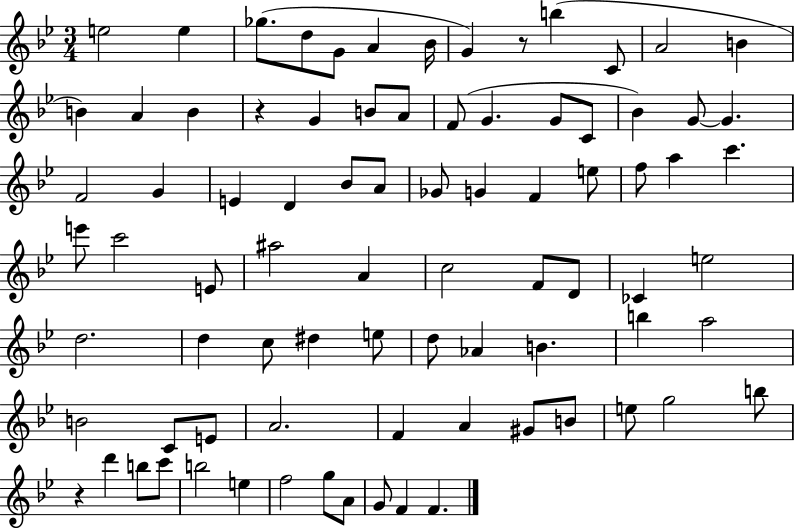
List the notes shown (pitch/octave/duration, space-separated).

E5/h E5/q Gb5/e. D5/e G4/e A4/q Bb4/s G4/q R/e B5/q C4/e A4/h B4/q B4/q A4/q B4/q R/q G4/q B4/e A4/e F4/e G4/q. G4/e C4/e Bb4/q G4/e G4/q. F4/h G4/q E4/q D4/q Bb4/e A4/e Gb4/e G4/q F4/q E5/e F5/e A5/q C6/q. E6/e C6/h E4/e A#5/h A4/q C5/h F4/e D4/e Cb4/q E5/h D5/h. D5/q C5/e D#5/q E5/e D5/e Ab4/q B4/q. B5/q A5/h B4/h C4/e E4/e A4/h. F4/q A4/q G#4/e B4/e E5/e G5/h B5/e R/q D6/q B5/e C6/e B5/h E5/q F5/h G5/e A4/e G4/e F4/q F4/q.